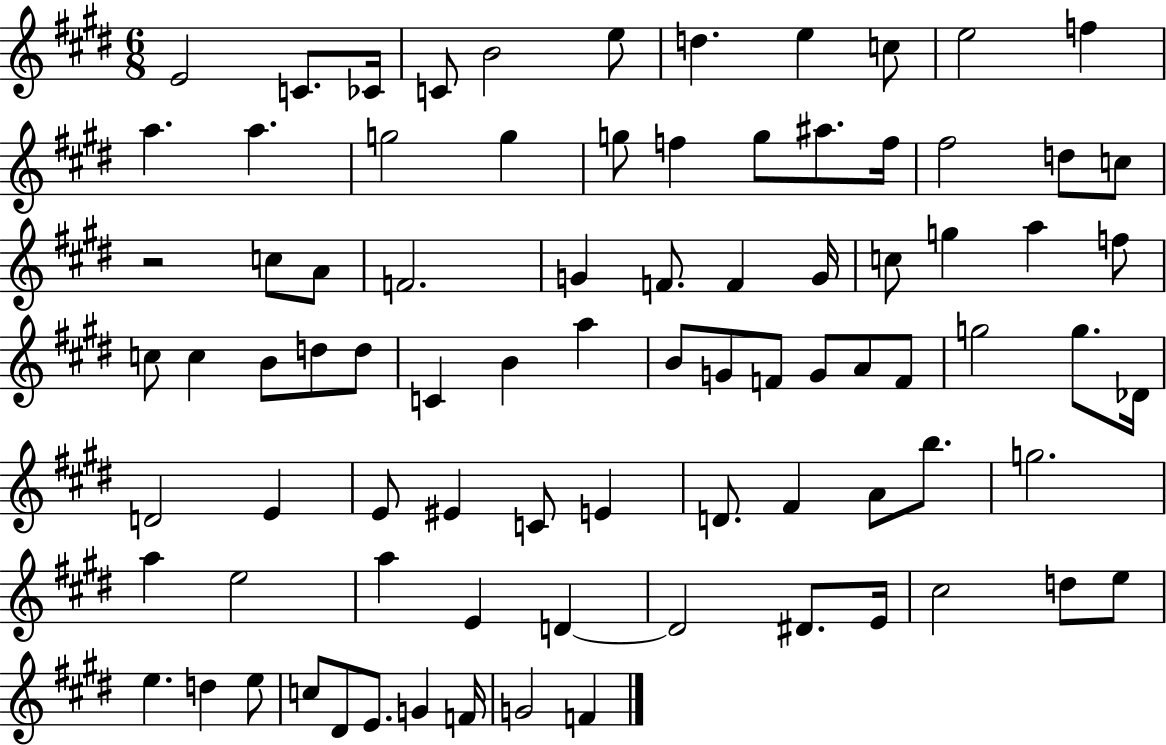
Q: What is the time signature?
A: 6/8